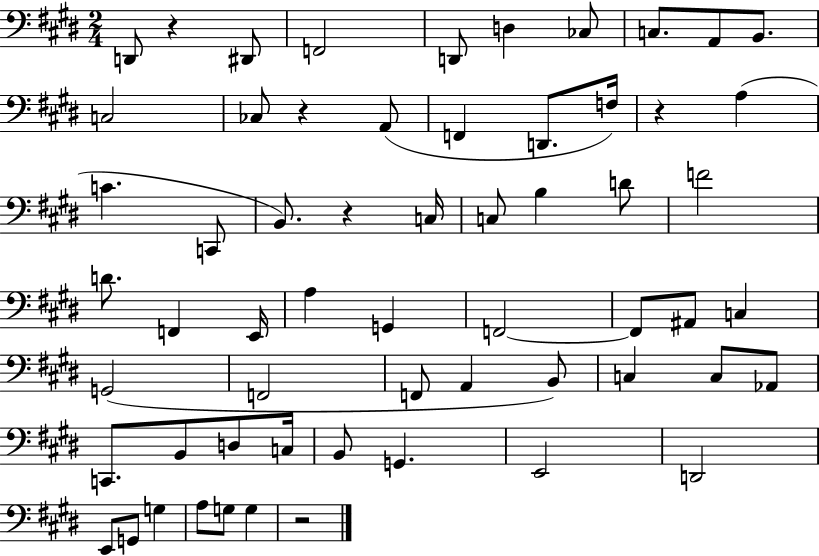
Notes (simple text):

D2/e R/q D#2/e F2/h D2/e D3/q Cb3/e C3/e. A2/e B2/e. C3/h Cb3/e R/q A2/e F2/q D2/e. F3/s R/q A3/q C4/q. C2/e B2/e. R/q C3/s C3/e B3/q D4/e F4/h D4/e. F2/q E2/s A3/q G2/q F2/h F2/e A#2/e C3/q G2/h F2/h F2/e A2/q B2/e C3/q C3/e Ab2/e C2/e. B2/e D3/e C3/s B2/e G2/q. E2/h D2/h E2/e G2/e G3/q A3/e G3/e G3/q R/h